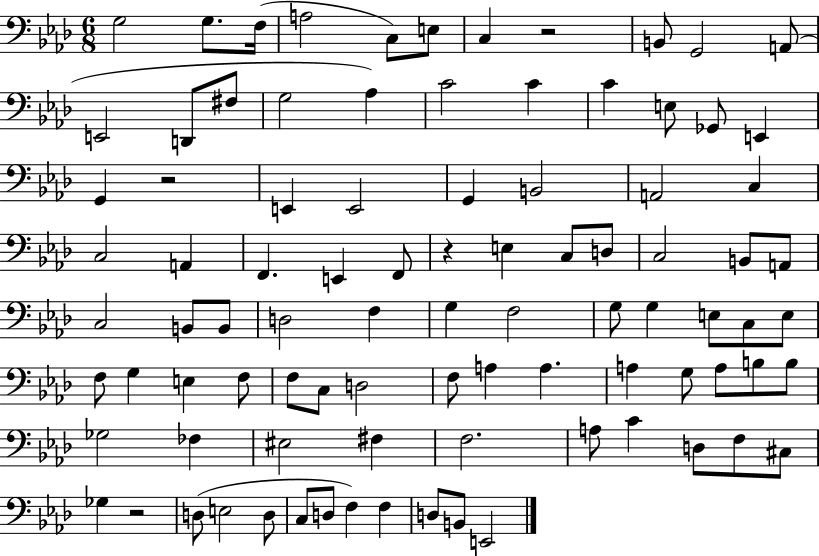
{
  \clef bass
  \numericTimeSignature
  \time 6/8
  \key aes \major
  g2 g8. f16( | a2 c8) e8 | c4 r2 | b,8 g,2 a,8( | \break e,2 d,8 fis8 | g2 aes4) | c'2 c'4 | c'4 e8 ges,8 e,4 | \break g,4 r2 | e,4 e,2 | g,4 b,2 | a,2 c4 | \break c2 a,4 | f,4. e,4 f,8 | r4 e4 c8 d8 | c2 b,8 a,8 | \break c2 b,8 b,8 | d2 f4 | g4 f2 | g8 g4 e8 c8 e8 | \break f8 g4 e4 f8 | f8 c8 d2 | f8 a4 a4. | a4 g8 a8 b8 b8 | \break ges2 fes4 | eis2 fis4 | f2. | a8 c'4 d8 f8 cis8 | \break ges4 r2 | d8( e2 d8 | c8 d8 f4) f4 | d8 b,8 e,2 | \break \bar "|."
}